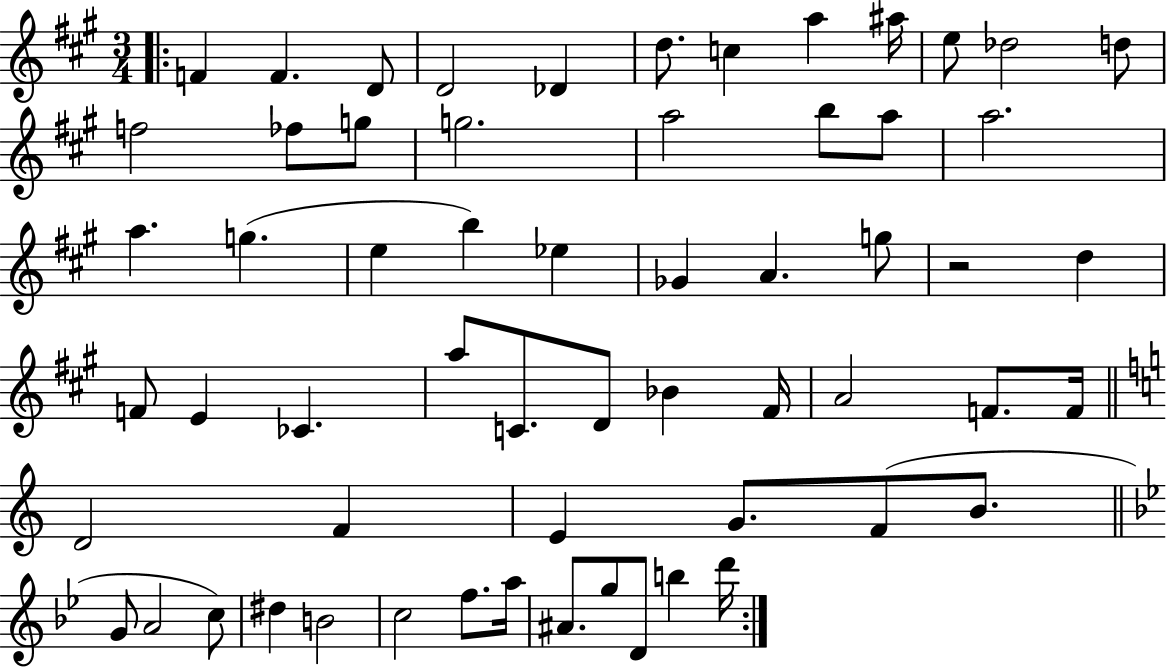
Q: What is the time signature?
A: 3/4